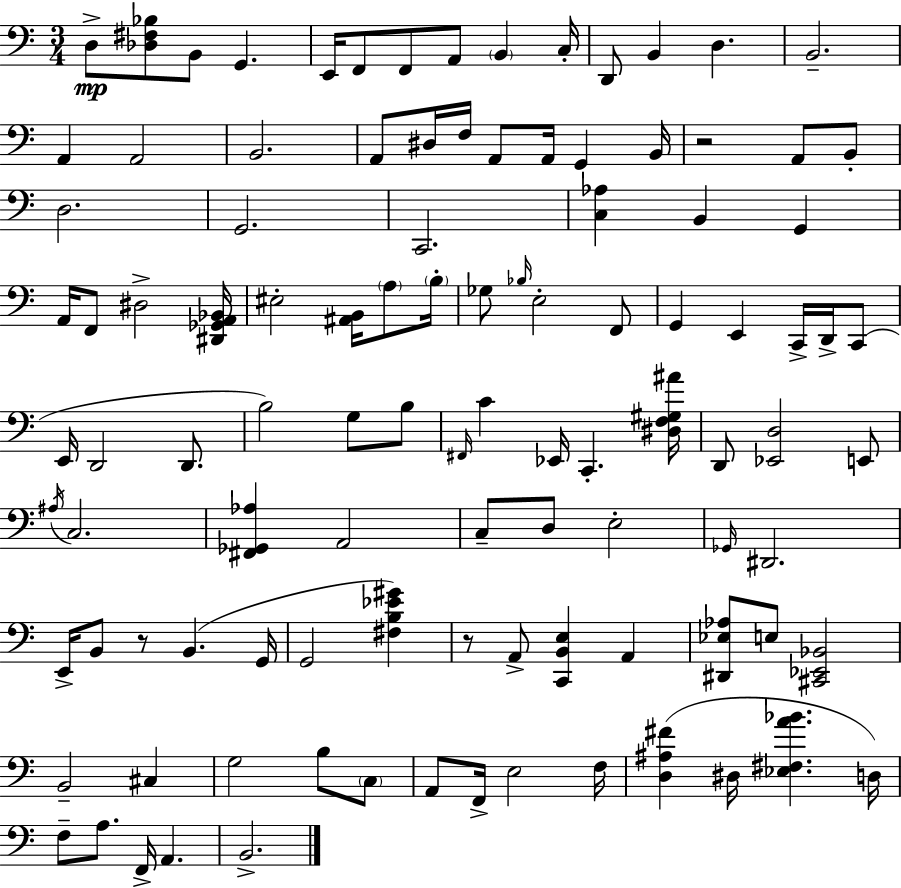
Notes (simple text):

D3/e [Db3,F#3,Bb3]/e B2/e G2/q. E2/s F2/e F2/e A2/e B2/q C3/s D2/e B2/q D3/q. B2/h. A2/q A2/h B2/h. A2/e D#3/s F3/s A2/e A2/s G2/q B2/s R/h A2/e B2/e D3/h. G2/h. C2/h. [C3,Ab3]/q B2/q G2/q A2/s F2/e D#3/h [D#2,Gb2,A2,Bb2]/s E#3/h [A#2,B2]/s A3/e B3/s Gb3/e {Bb3/s} E3/h F2/e G2/q E2/q C2/s D2/s C2/e E2/s D2/h D2/e. B3/h G3/e B3/e {F#2/s} C4/q Eb2/s C2/q. [D#3,F3,G#3,A#4]/s D2/e [Eb2,D3]/h E2/e {A#3/s} C3/h. [F#2,Gb2,Ab3]/q A2/h C3/e D3/e E3/h {Gb2/s} D#2/h. E2/s B2/e R/e B2/q. G2/s G2/h [F#3,B3,Eb4,G#4]/q R/e A2/e [C2,B2,E3]/q A2/q [D#2,Eb3,Ab3]/e E3/e [C#2,Eb2,Bb2]/h B2/h C#3/q G3/h B3/e C3/e A2/e F2/s E3/h F3/s [D3,A#3,F#4]/q D#3/s [Eb3,F#3,A4,Bb4]/q. D3/s F3/e A3/e. F2/s A2/q. B2/h.